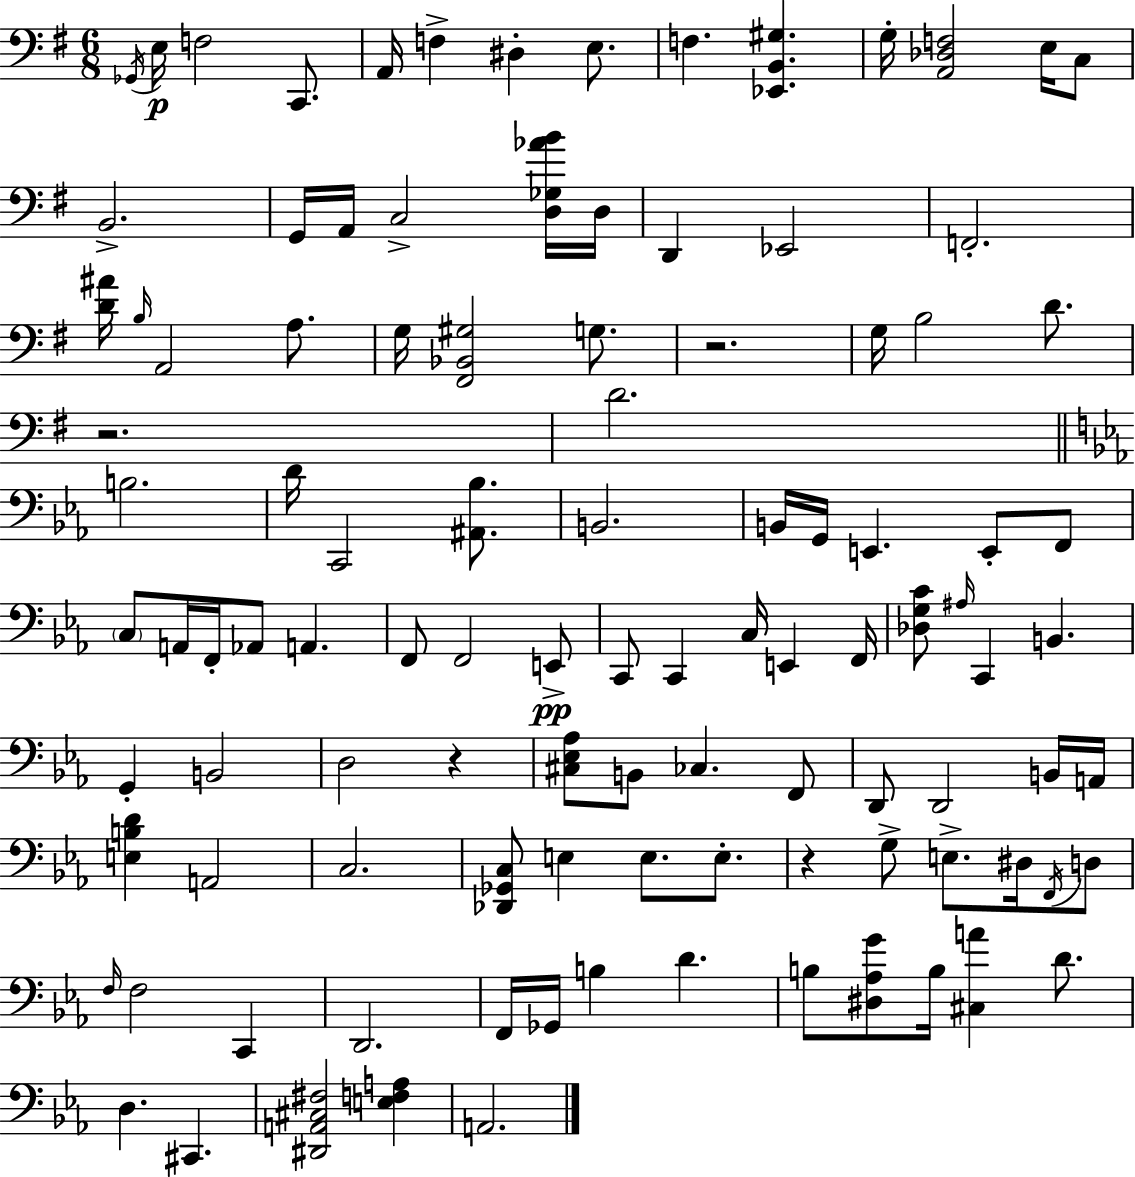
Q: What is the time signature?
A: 6/8